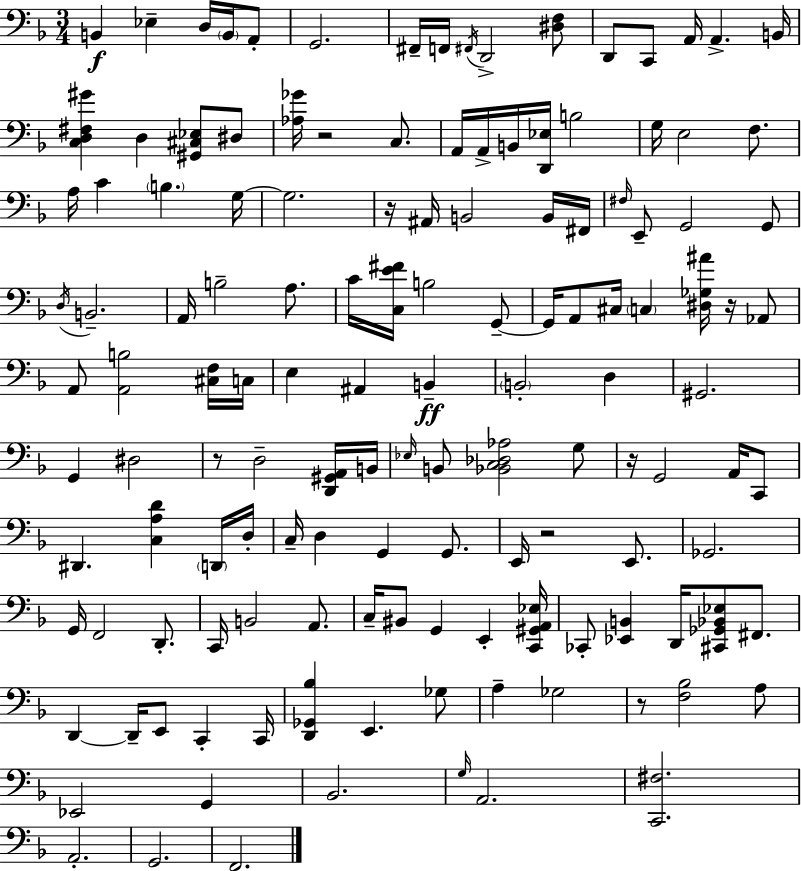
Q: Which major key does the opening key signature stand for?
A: F major